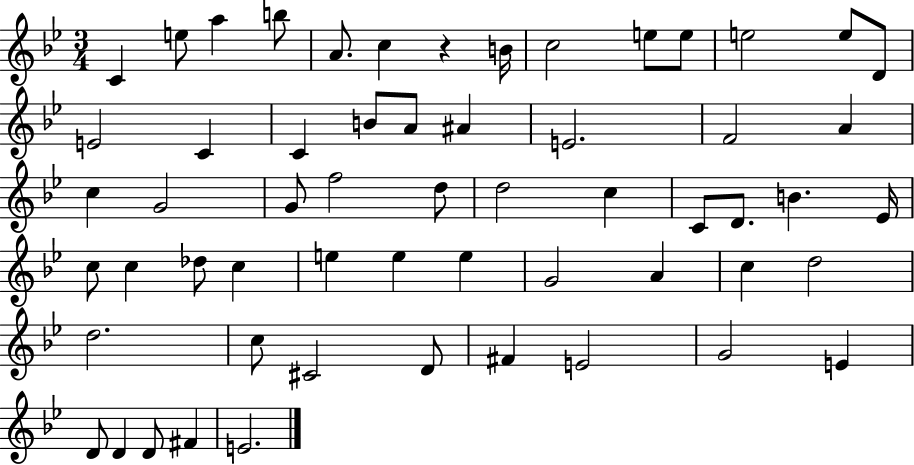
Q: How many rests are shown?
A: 1